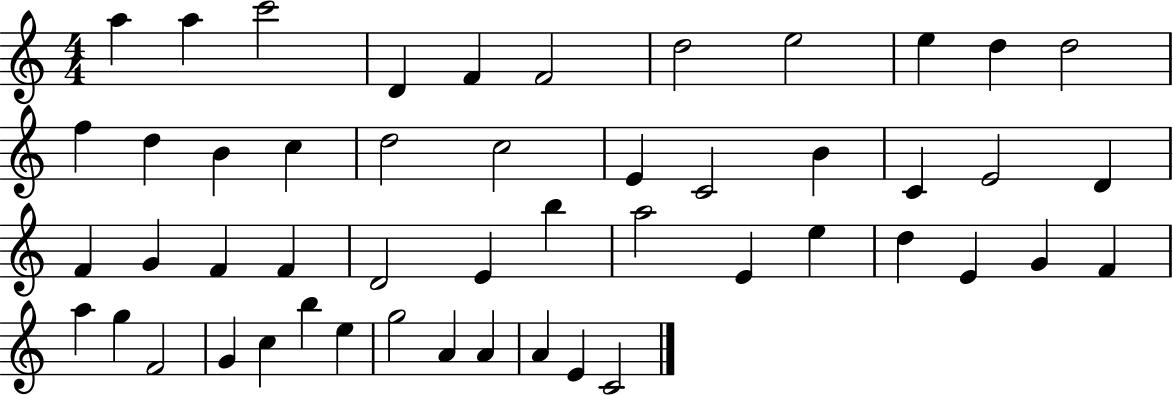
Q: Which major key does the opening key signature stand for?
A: C major